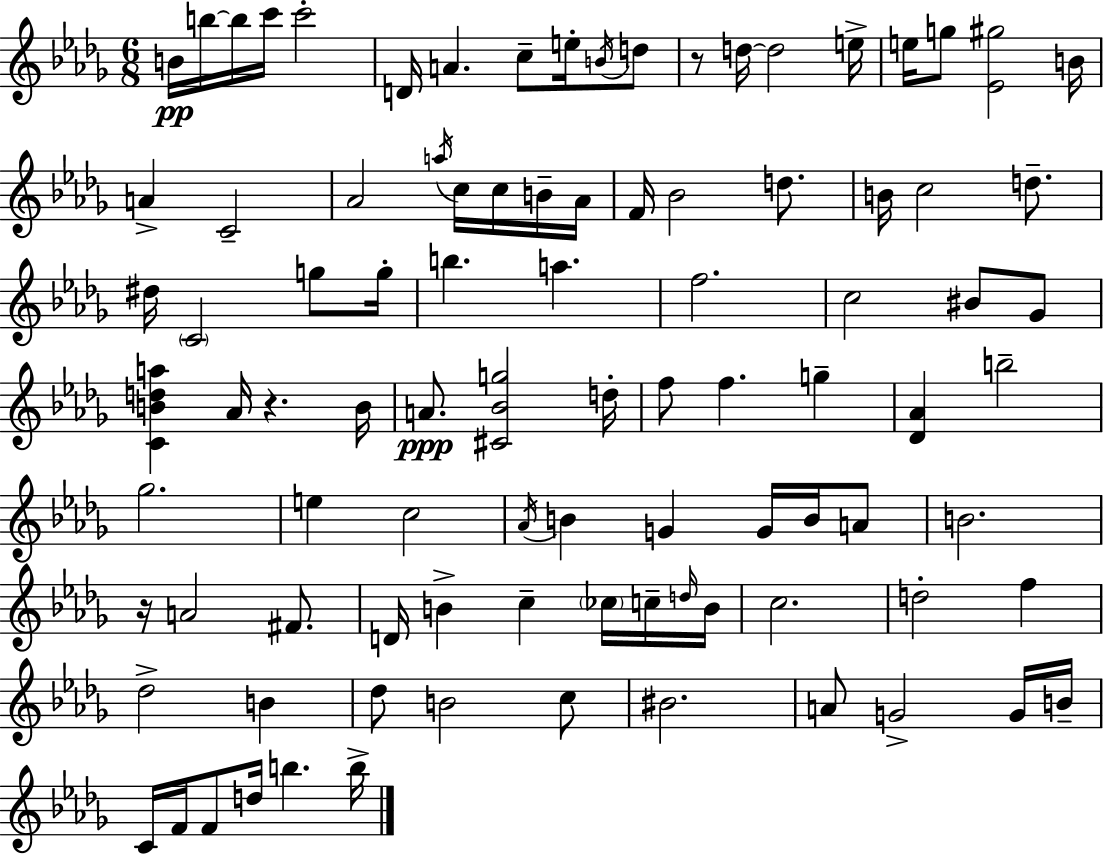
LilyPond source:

{
  \clef treble
  \numericTimeSignature
  \time 6/8
  \key bes \minor
  b'16\pp b''16~ b''16 c'''16 c'''2-. | d'16 a'4. c''8-- e''16-. \acciaccatura { b'16 } d''8 | r8 d''16~ d''2 e''16-> | e''16 g''8 <ees' gis''>2 b'16 | \break a'4-> c'2-- | aes'2 \acciaccatura { a''16 } c''16 c''16 b'16-- aes'16 | f'16 bes'2 d''8. | b'16 c''2 d''8.-- | \break dis''16 \parenthesize c'2 g''8 g''16-. | b''4. a''4. | f''2. | c''2 bis'8 ges'8 | \break <c' b' d'' a''>4 aes'16 r4. b'16 | a'8.\ppp <cis' bes' g''>2 d''16-. | f''8 f''4. g''4-- | <des' aes'>4 b''2-- | \break ges''2. | e''4 c''2 | \acciaccatura { aes'16 } b'4 g'4 g'16 b'16 a'8 | b'2. | \break r16 a'2 fis'8. | d'16 b'4-> c''4-- \parenthesize ces''16 c''16-- \grace { d''16 } b'16 | c''2. | d''2-. f''4 | \break des''2-> b'4 | des''8 b'2 c''8 | bis'2. | a'8 g'2-> g'16 b'16-- | \break c'16 f'16 f'8 d''16 b''4. b''16-> | \bar "|."
}